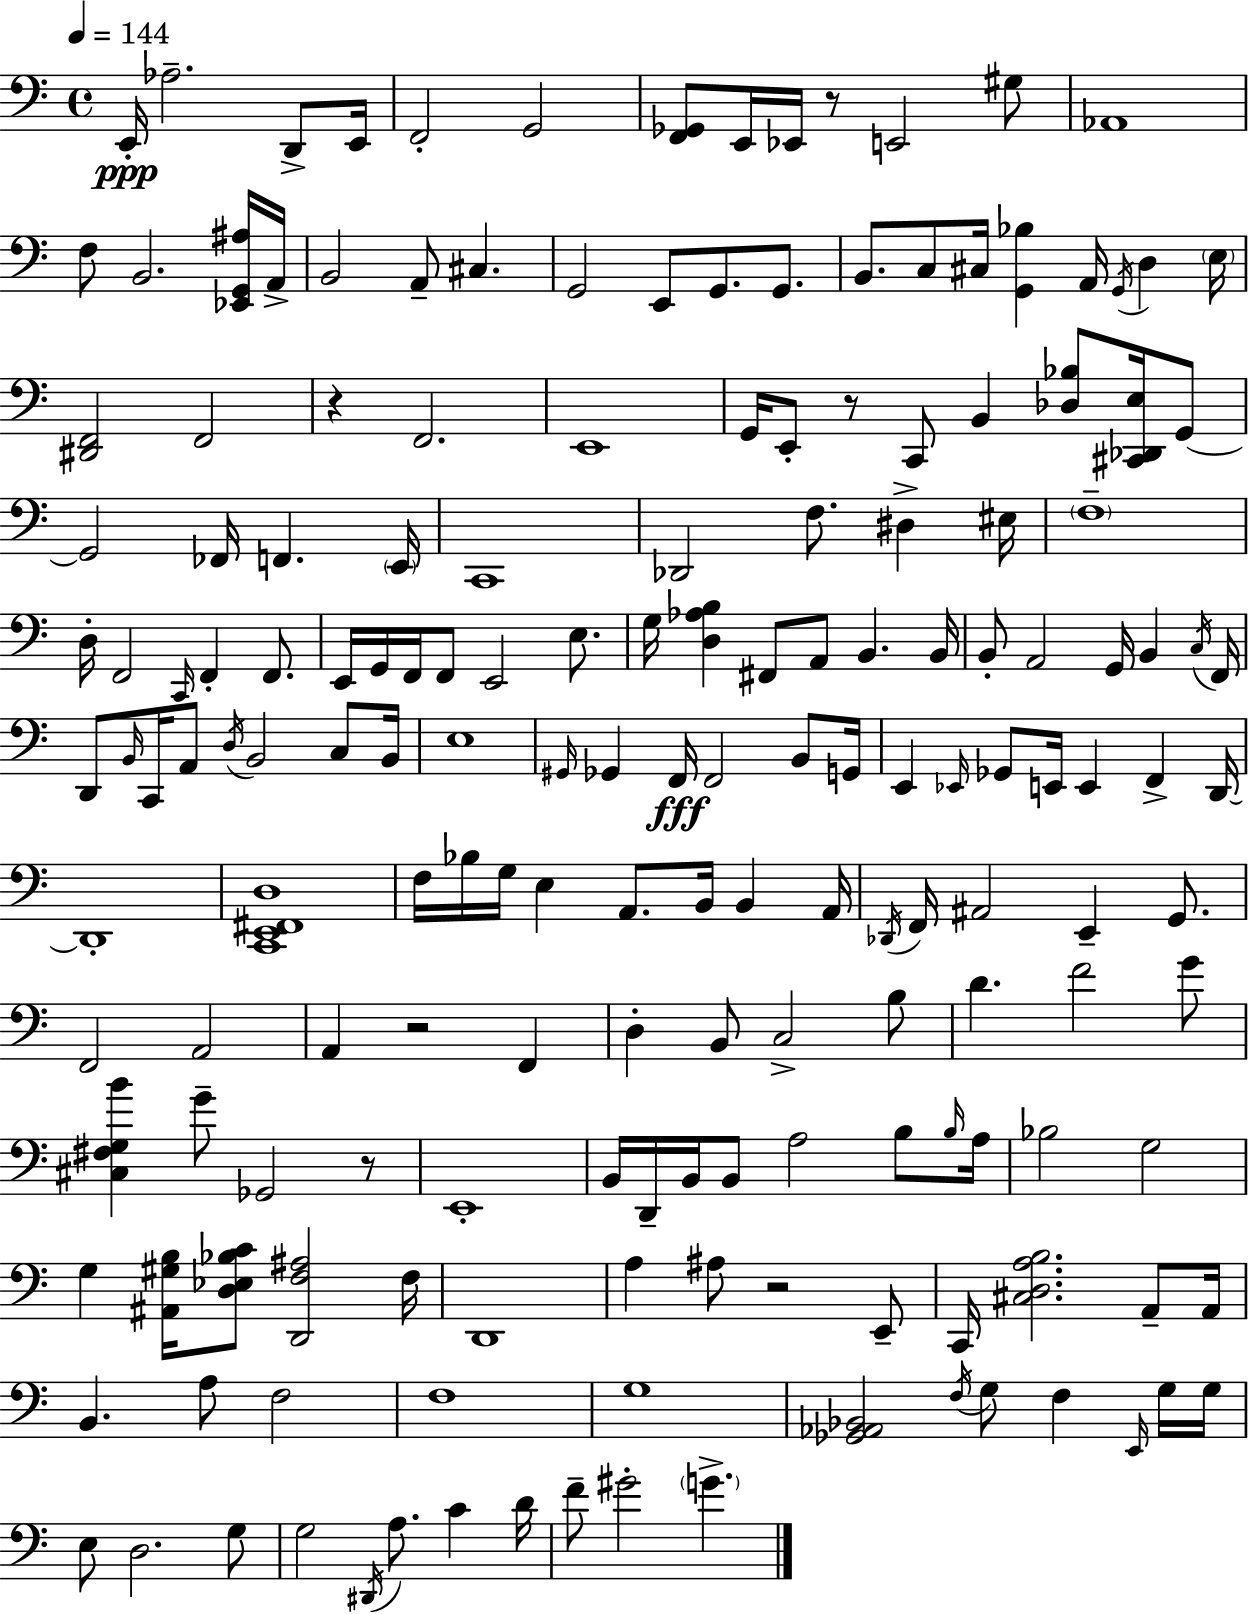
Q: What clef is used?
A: bass